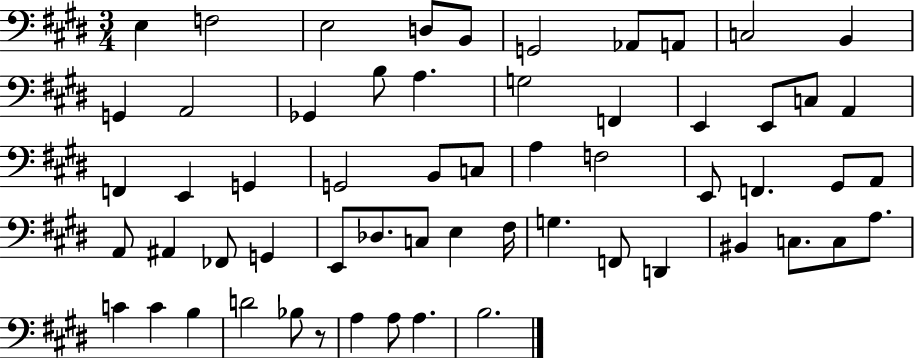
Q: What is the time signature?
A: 3/4